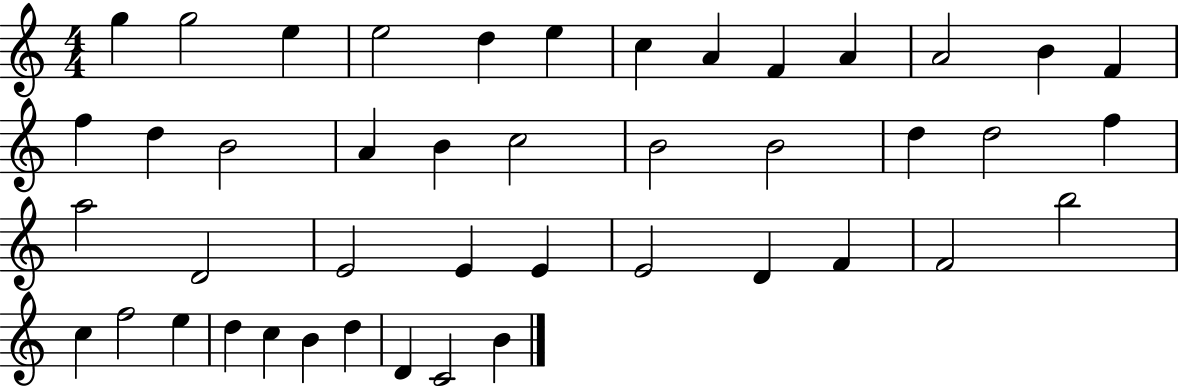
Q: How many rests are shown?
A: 0